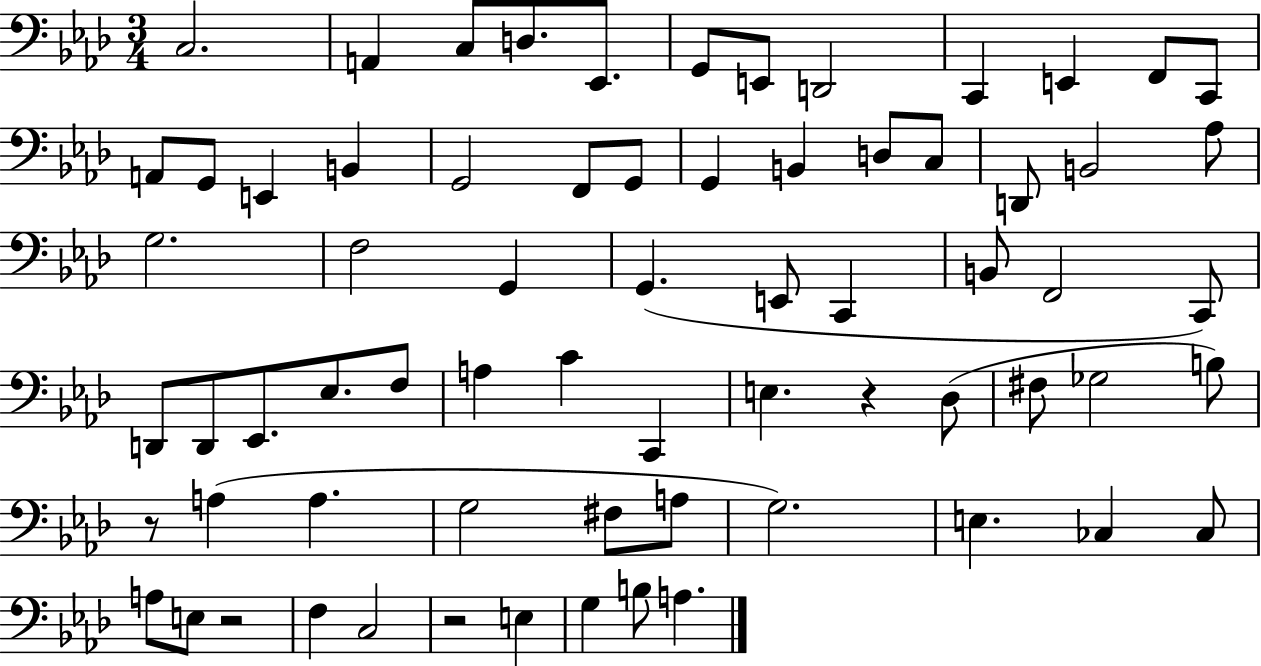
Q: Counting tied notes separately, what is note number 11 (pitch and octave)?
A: F2